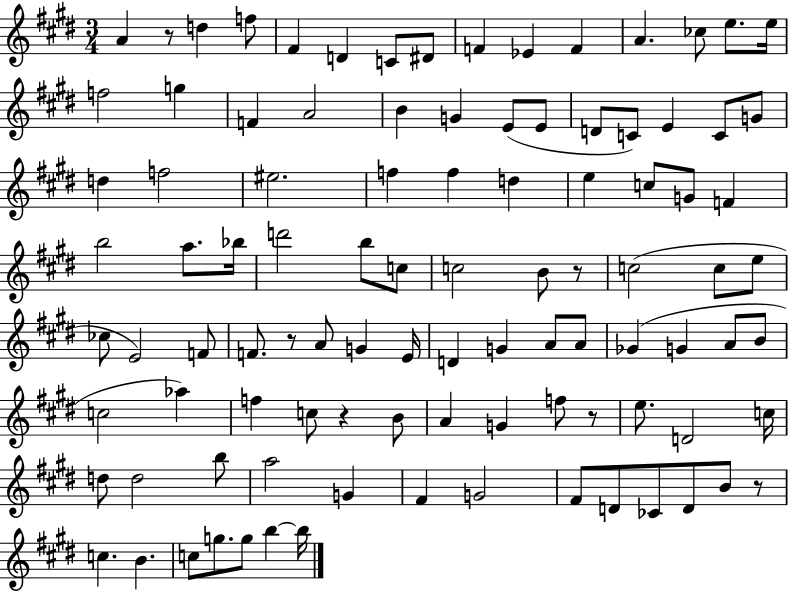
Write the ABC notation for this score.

X:1
T:
M:3/4
L:1/8
K:E
A2 z =d2 =f | F2 =D2 =C ^D | =F2 _E2 =F2 | A3 _c e3/2 e/2 |
=f4 =g2 | =F2 A4 | B2 =G2 (E E | =D =C) E2 =C =G |
=d2 =f4 | ^e6 | =f2 =f2 =d2 | e2 =c =G =F2 |
b4 a3/2 _b/2 | =d'4 b =c | =c4 B z | (=c4 =c e |
_c E4) =F | =F3/2 z A =G2 E/2 | =D2 =G2 A A | (_G2 =G2 A B |
=c4 _a2) | =f2 =c z2 B | A2 =G2 =f z | e3/2 =D4 =c/2 |
=d =d4 b | a4 =G2 | F2 =G4 | F =D _C =D B z |
=c3 B3 | =c =g3/2 =g b2- b/2 |]